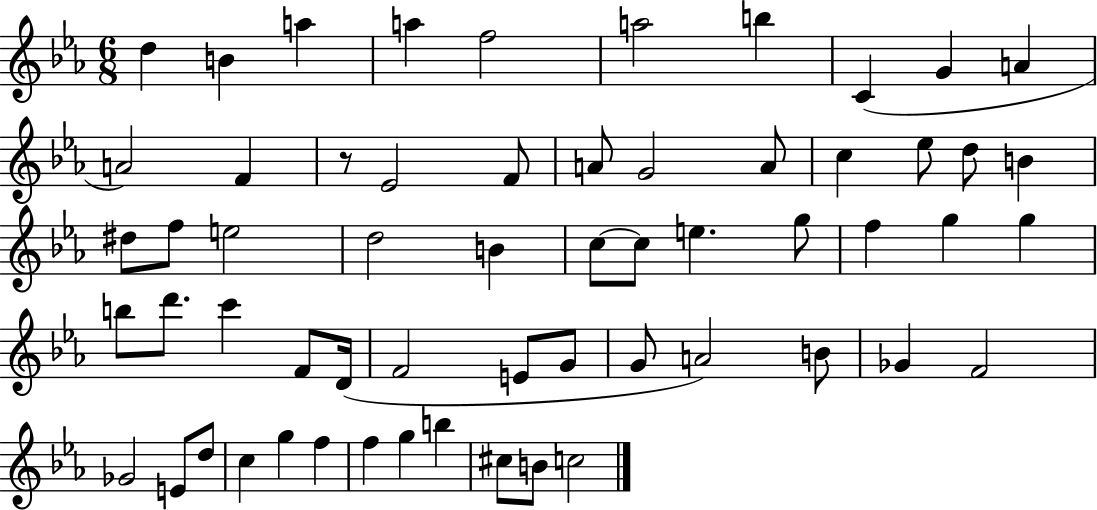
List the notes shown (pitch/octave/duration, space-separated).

D5/q B4/q A5/q A5/q F5/h A5/h B5/q C4/q G4/q A4/q A4/h F4/q R/e Eb4/h F4/e A4/e G4/h A4/e C5/q Eb5/e D5/e B4/q D#5/e F5/e E5/h D5/h B4/q C5/e C5/e E5/q. G5/e F5/q G5/q G5/q B5/e D6/e. C6/q F4/e D4/s F4/h E4/e G4/e G4/e A4/h B4/e Gb4/q F4/h Gb4/h E4/e D5/e C5/q G5/q F5/q F5/q G5/q B5/q C#5/e B4/e C5/h